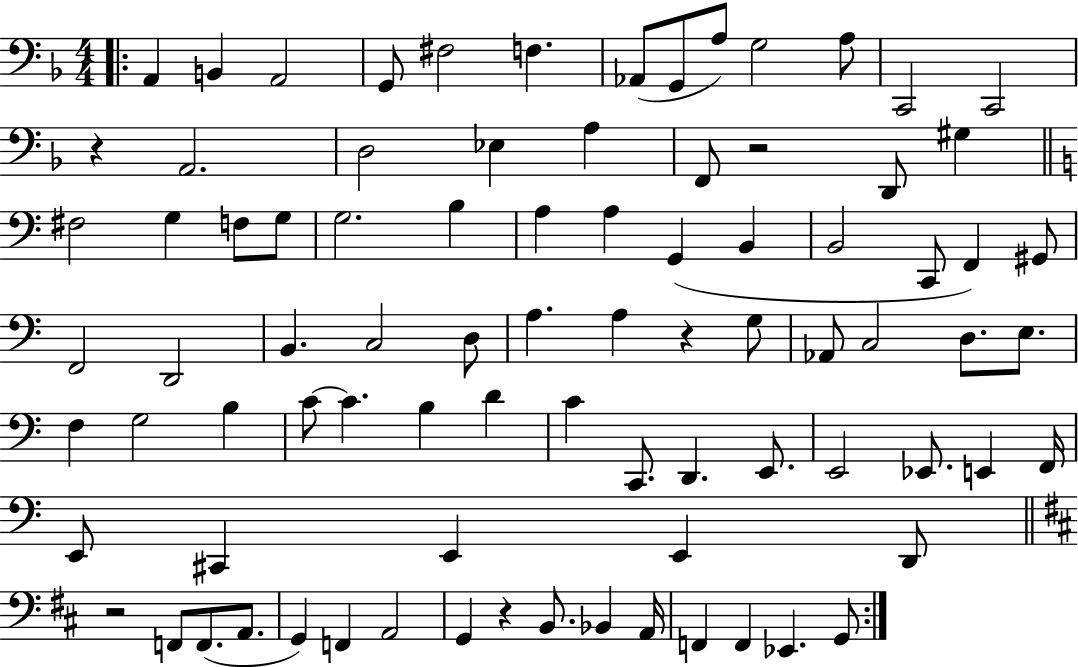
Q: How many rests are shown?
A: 5